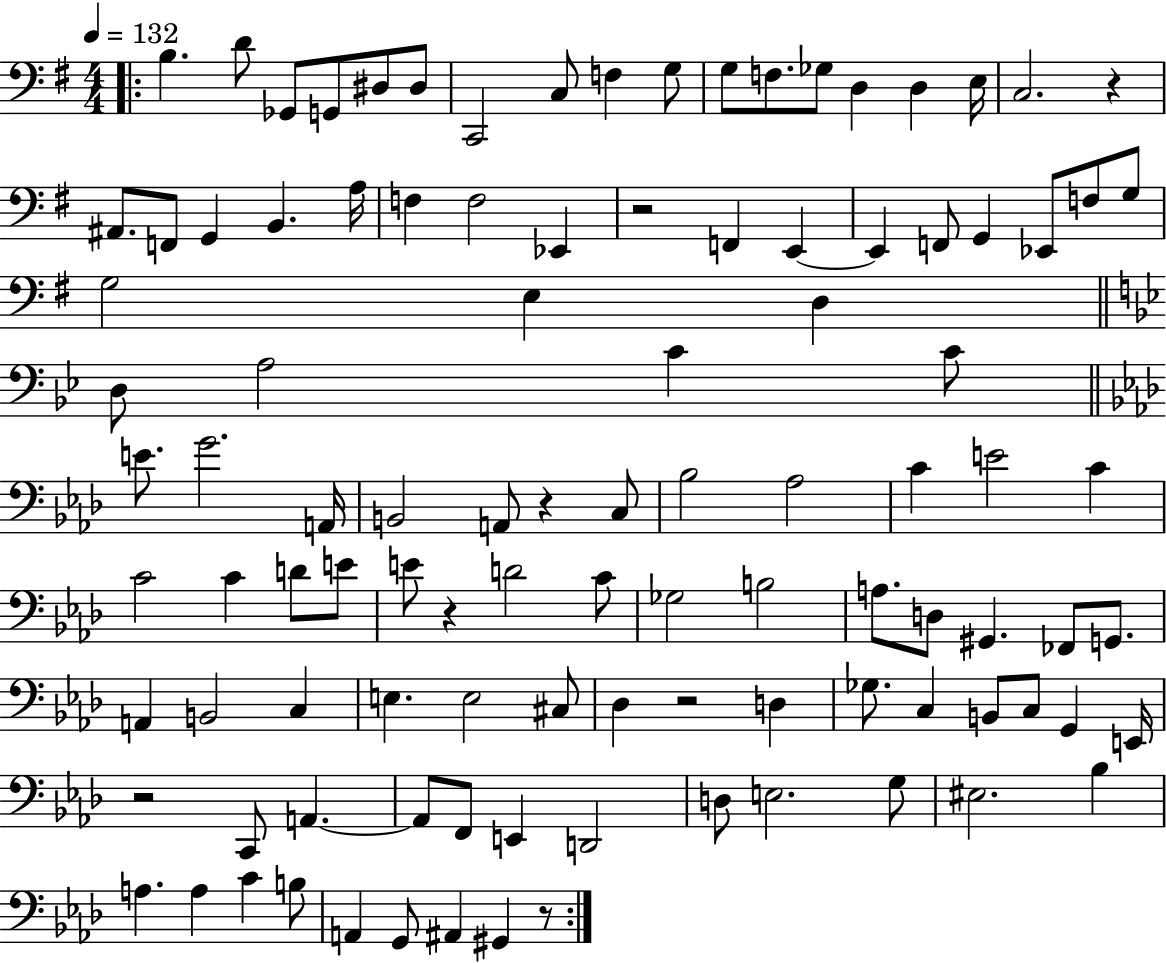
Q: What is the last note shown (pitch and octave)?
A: G#2